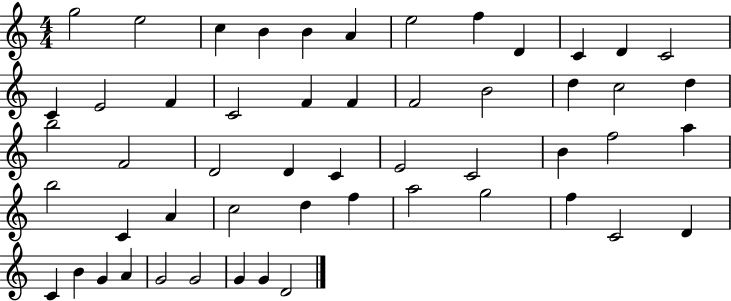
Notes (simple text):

G5/h E5/h C5/q B4/q B4/q A4/q E5/h F5/q D4/q C4/q D4/q C4/h C4/q E4/h F4/q C4/h F4/q F4/q F4/h B4/h D5/q C5/h D5/q B5/h F4/h D4/h D4/q C4/q E4/h C4/h B4/q F5/h A5/q B5/h C4/q A4/q C5/h D5/q F5/q A5/h G5/h F5/q C4/h D4/q C4/q B4/q G4/q A4/q G4/h G4/h G4/q G4/q D4/h